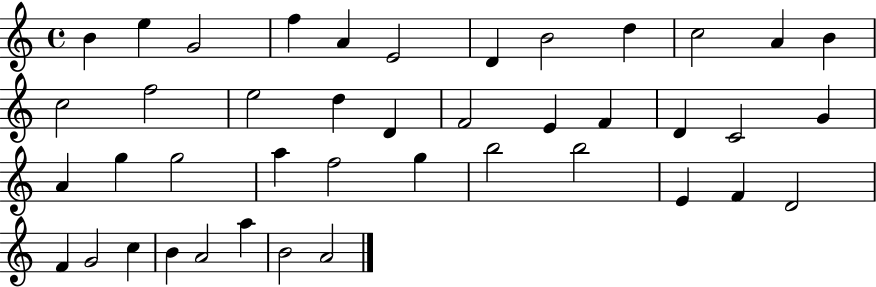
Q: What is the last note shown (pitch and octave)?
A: A4